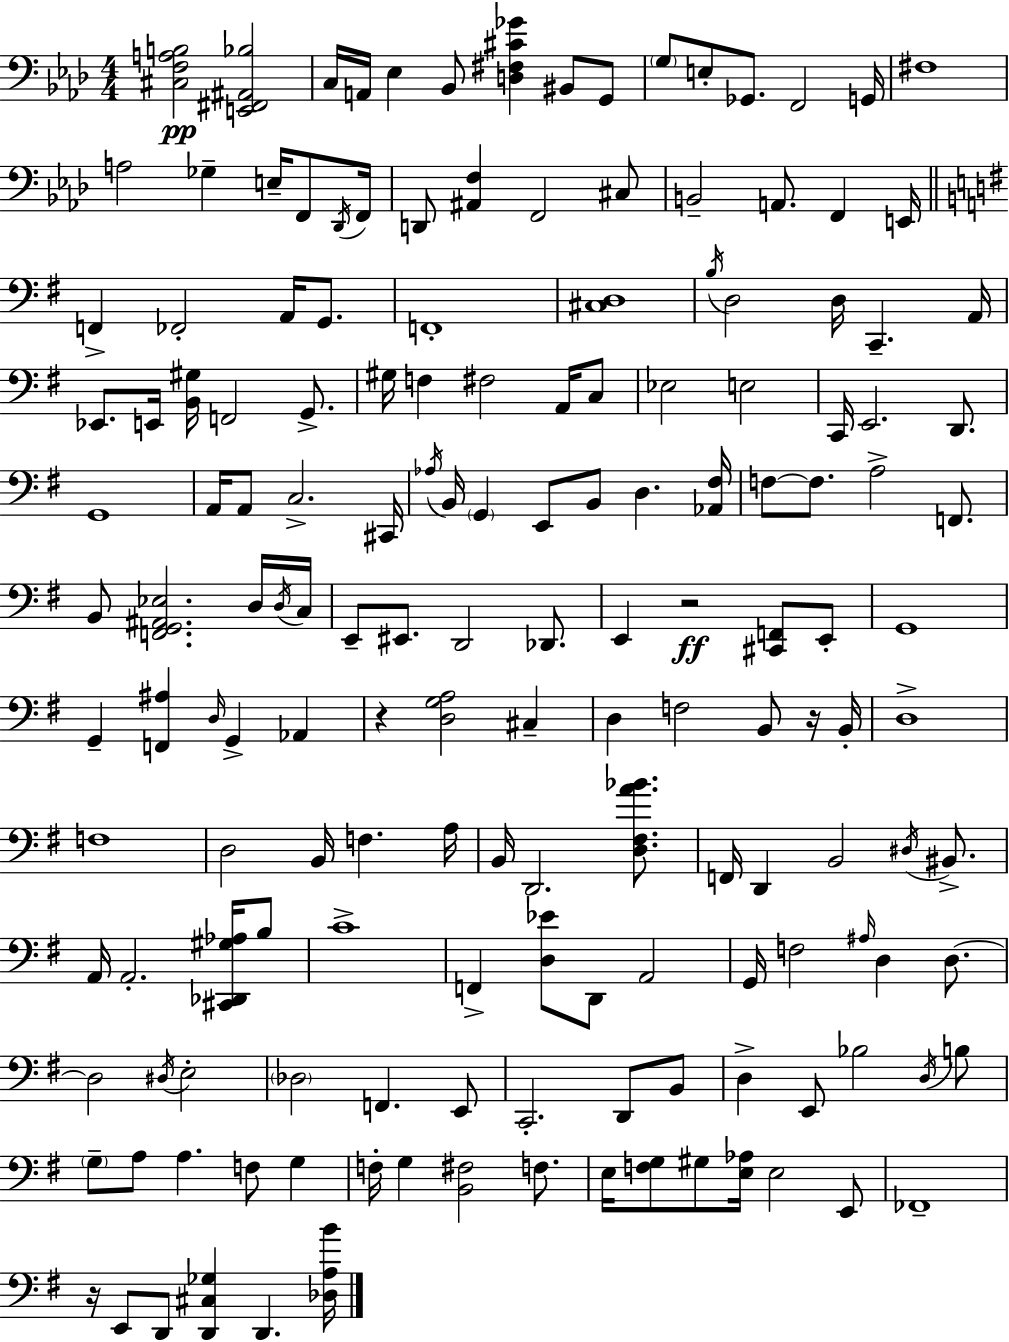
[C#3,F3,A3,B3]/h [E2,F#2,A#2,Bb3]/h C3/s A2/s Eb3/q Bb2/e [D3,F#3,C#4,Gb4]/q B#2/e G2/e G3/e E3/e Gb2/e. F2/h G2/s F#3/w A3/h Gb3/q E3/s F2/e {Db2/s} F2/s D2/e [A#2,F3]/q F2/h C#3/e B2/h A2/e. F2/q E2/s F2/q Fb2/h A2/s G2/e. F2/w [C#3,D3]/w {B3/s} D3/h D3/s C2/q. A2/s Eb2/e. E2/s [B2,G#3]/s F2/h G2/e. G#3/s F3/q F#3/h A2/s C3/e Eb3/h E3/h C2/s E2/h. D2/e. G2/w A2/s A2/e C3/h. C#2/s {Ab3/s} B2/s G2/q E2/e B2/e D3/q. [Ab2,F#3]/s F3/e F3/e. A3/h F2/e. B2/e [F2,G2,A#2,Eb3]/h. D3/s {D3/s} C3/s E2/e E#2/e. D2/h Db2/e. E2/q R/h [C#2,F2]/e E2/e G2/w G2/q [F2,A#3]/q {D3/s} G2/q Ab2/q R/q [D3,G3,A3]/h C#3/q D3/q F3/h B2/e R/s B2/s D3/w F3/w D3/h B2/s F3/q. A3/s B2/s D2/h. [D3,F#3,A4,Bb4]/e. F2/s D2/q B2/h {D#3/s} B#2/e. A2/s A2/h. [C#2,Db2,G#3,Ab3]/s B3/e C4/w F2/q [D3,Eb4]/e D2/e A2/h G2/s F3/h {A#3/s} D3/q D3/e. D3/h {D#3/s} E3/h Db3/h F2/q. E2/e C2/h. D2/e B2/e D3/q E2/e Bb3/h {D3/s} B3/e G3/e A3/e A3/q. F3/e G3/q F3/s G3/q [B2,F#3]/h F3/e. E3/s [F3,G3]/e G#3/e [E3,Ab3]/s E3/h E2/e Fb2/w R/s E2/e D2/e [D2,C#3,Gb3]/q D2/q. [Db3,A3,B4]/s